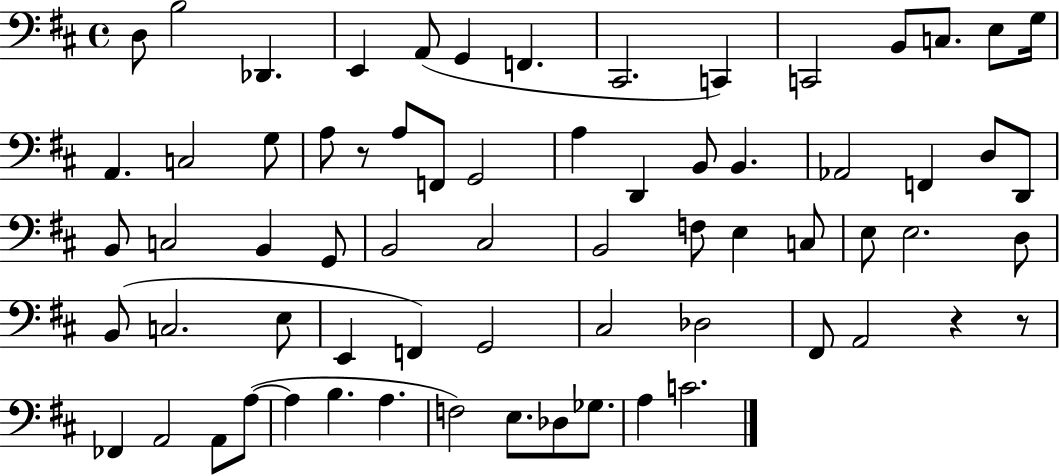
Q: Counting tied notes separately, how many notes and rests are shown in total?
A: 68